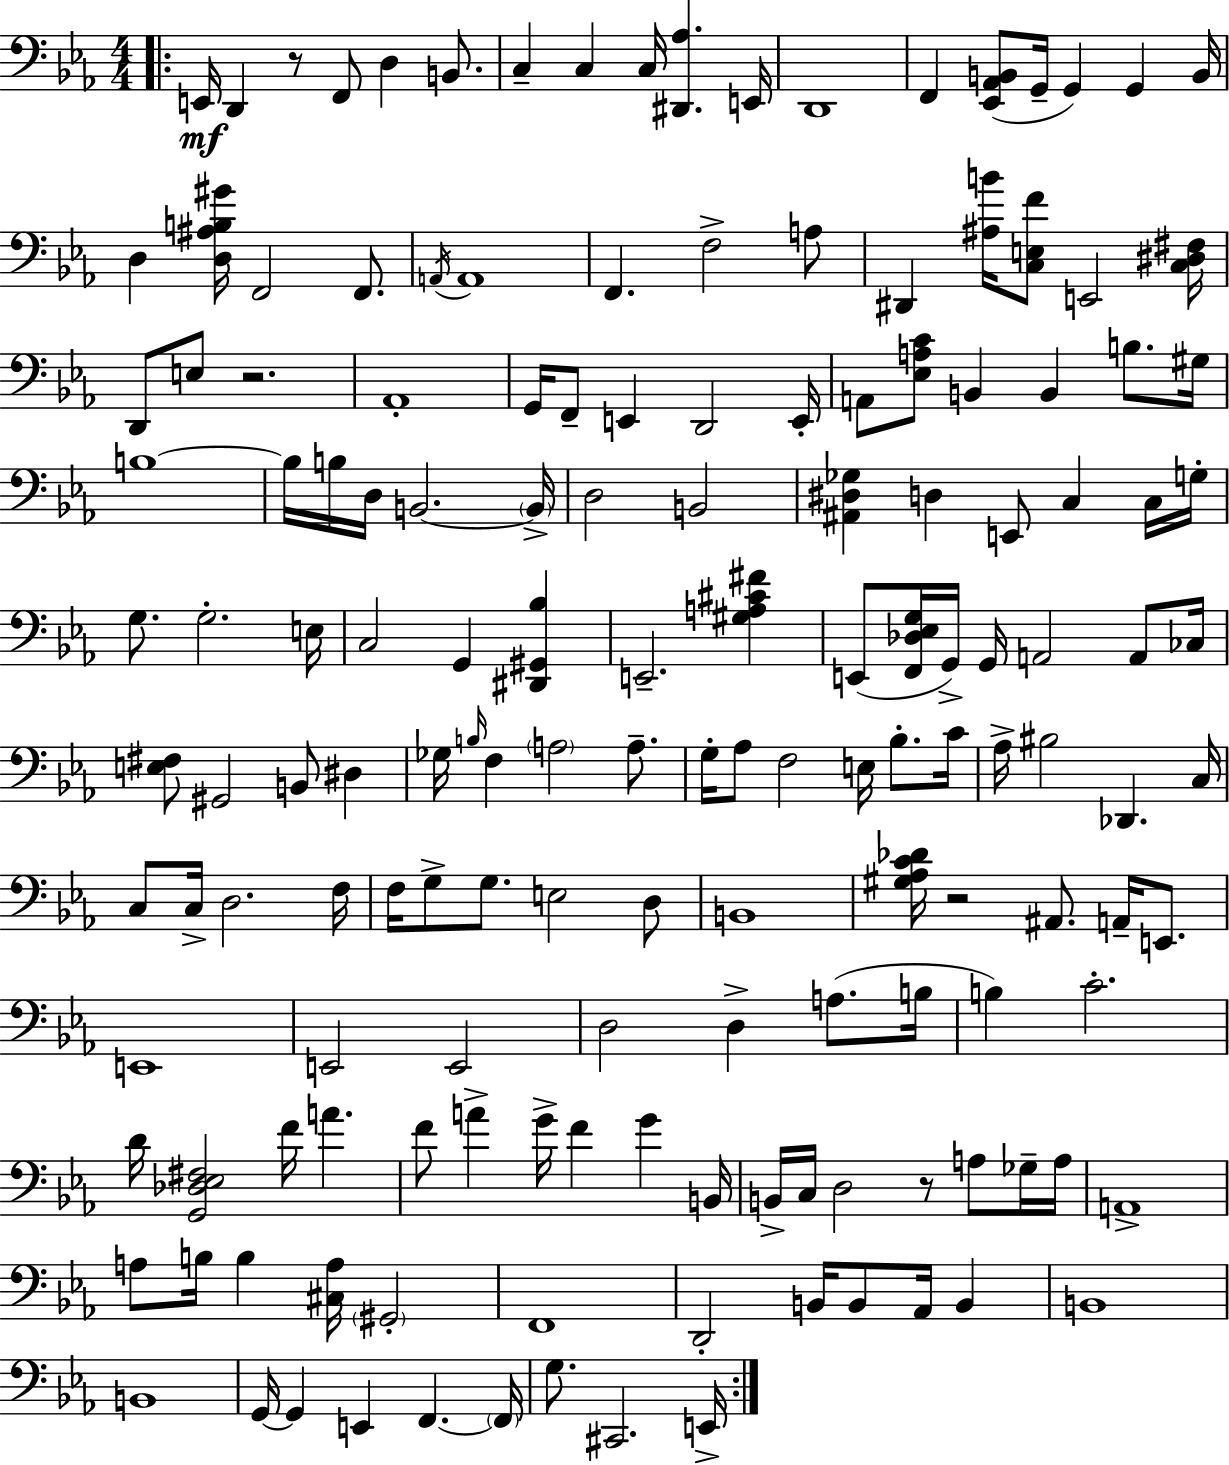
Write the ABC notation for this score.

X:1
T:
M:4/4
L:1/8
K:Cm clef=bass
|: !mf!=E,,/2 D,,2 z F,, D,2 =B,,3/2 | !tenuto!C,2 C,2 C,/2 [^D,,A,]3 =E,,/2 | D,,8 | F,,2 ([E,,A,,=B,,] !tenuto!G,,/2 G,,2) G,,2 =B,,/2 |
D,2 [D,^A,=B,^G]/2 F,,4 F,,3/2 | {/=A,,/2} =A,,8 | F,,3 !accent!F,4 =A, | ^D,,2 [^A,=B]/2 [C,=E,F] =E,,4 [C,^D,^F,]/2 |
D,, =E, z6 | .A,,8 | G,,/2 !tenuto!F,, =E,,2 D,,4 .=E,,/2 | =A,, [E,=A,C] =B,,2 =B,,2 =B,3/2 ^G,/2 |
=B,8- | =B,/2 =B,/2 D,/2 =B,,6- !accent!=B,,/2 | D,4 =B,,4 | [^A,,^D,_G,]2 =D,2 =E,, C,2 C,/2 .=G,/2 |
G,3/2 .G,6 =E,/2 | C,4 G,,2 [^D,,^G,,B,]2 | !tenuto!=E,,6 [^G,=A,^C^F]2 | (=E,, [F,,_D,_E,G,]/2 !accent!G,,/2) G,,/2 =A,,4 =A,, _C,/2 |
[=E,^F,] ^G,,4 =B,, ^D,2 | _G,/2 {=B,/2} F,2 =A,4 !tenuto!=A,3/2 | .G,/2 A, F,4 =E,/2 .B,3/2 C/2 | !accent!A,/2 ^B,4 _D,,3 C,/2 |
C, !accent!C,/2 D,6 F,/2 | F,/2 !accent!G, G,3/2 =E,4 D, | =B,,8 | [^G,A,C_D]/2 z4 ^A,,3/2 !tenuto!=A,,/2 =E,,3/2 |
=E,,8 | =E,,4 =E,,4 | D,4 !accent!D,2 (=A,3/2 =B,/2 | =B,2) .C6 |
D/2 [G,,_D,E,^F,]4 =F/2 =A3 | F !accent!=A2 !accent!G/2 F2 G2 =B,,/2 | !accent!=B,,/2 C,/2 D,4 z =A, !tenuto!_G,/2 =A,/2 | !accent!=A,,8 |
=A, =B,/2 =B,2 [^C,=A,]/2 .^G,,4 | F,,8 | .D,,4 =B,,/2 =B,, A,,/2 =B,,2 | =B,,8 |
=B,,8 | G,,/2- G,,2 =E,,2 F,,3- F,,/2 | G,3/2 ^C,,6 !accent!=E,,/2 :|